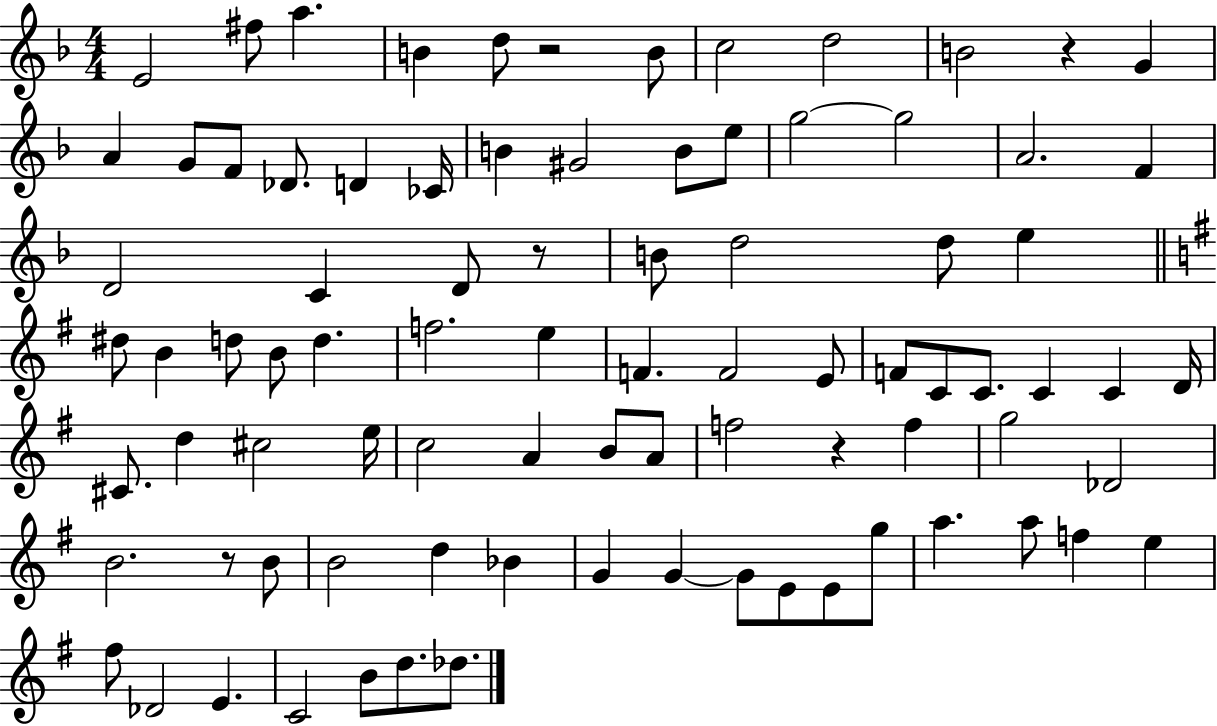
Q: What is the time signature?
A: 4/4